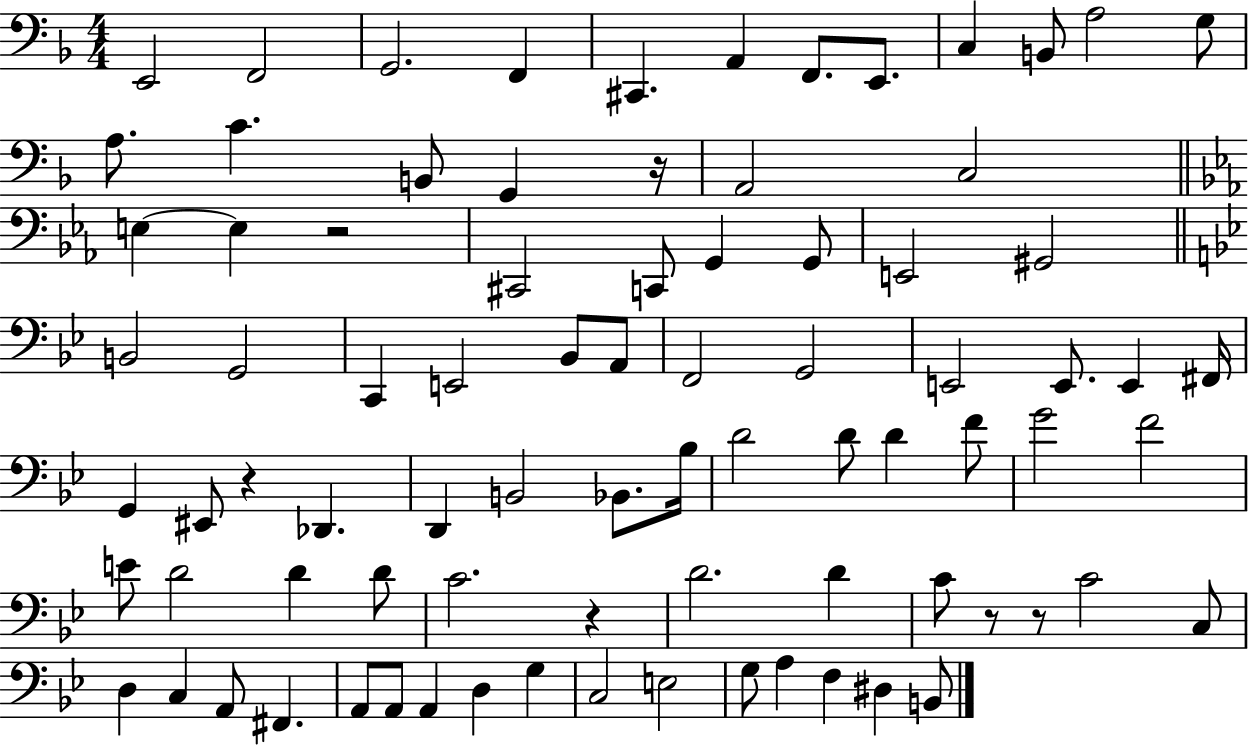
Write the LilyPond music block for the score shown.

{
  \clef bass
  \numericTimeSignature
  \time 4/4
  \key f \major
  e,2 f,2 | g,2. f,4 | cis,4. a,4 f,8. e,8. | c4 b,8 a2 g8 | \break a8. c'4. b,8 g,4 r16 | a,2 c2 | \bar "||" \break \key ees \major e4~ e4 r2 | cis,2 c,8 g,4 g,8 | e,2 gis,2 | \bar "||" \break \key bes \major b,2 g,2 | c,4 e,2 bes,8 a,8 | f,2 g,2 | e,2 e,8. e,4 fis,16 | \break g,4 eis,8 r4 des,4. | d,4 b,2 bes,8. bes16 | d'2 d'8 d'4 f'8 | g'2 f'2 | \break e'8 d'2 d'4 d'8 | c'2. r4 | d'2. d'4 | c'8 r8 r8 c'2 c8 | \break d4 c4 a,8 fis,4. | a,8 a,8 a,4 d4 g4 | c2 e2 | g8 a4 f4 dis4 b,8 | \break \bar "|."
}